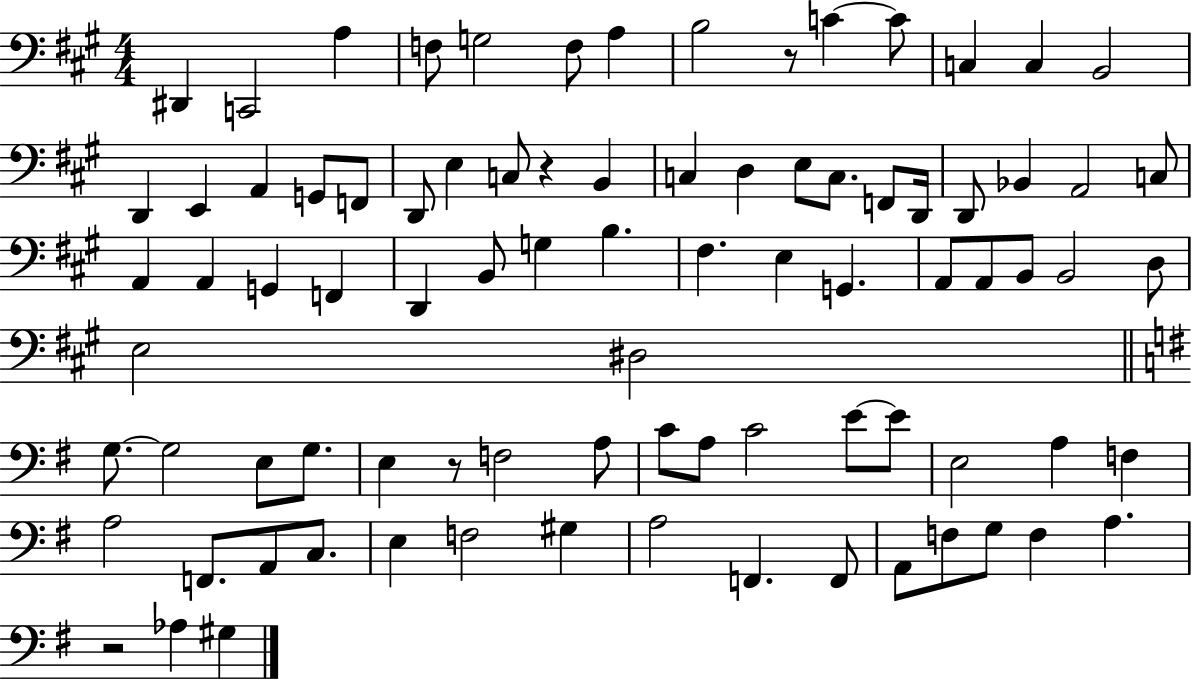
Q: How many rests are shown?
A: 4